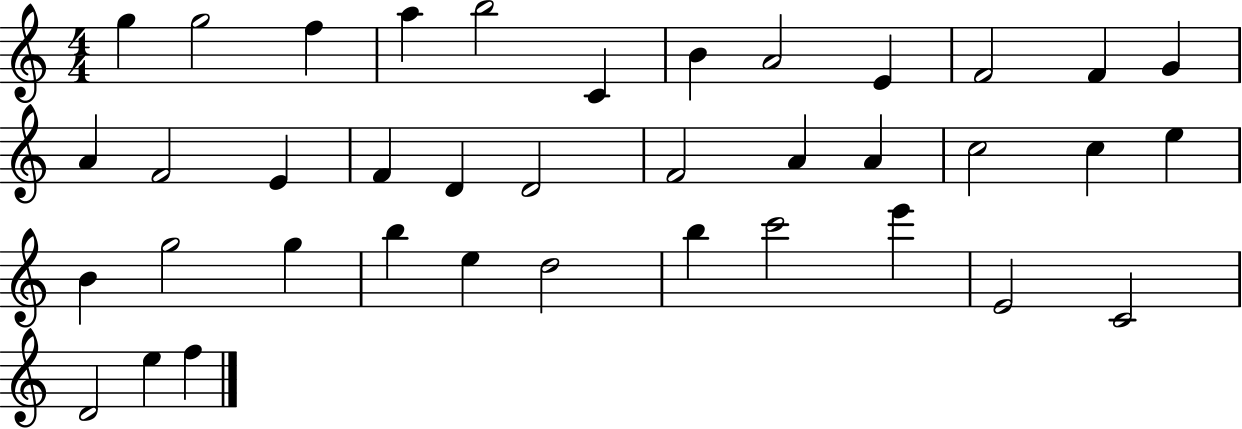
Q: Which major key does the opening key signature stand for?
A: C major